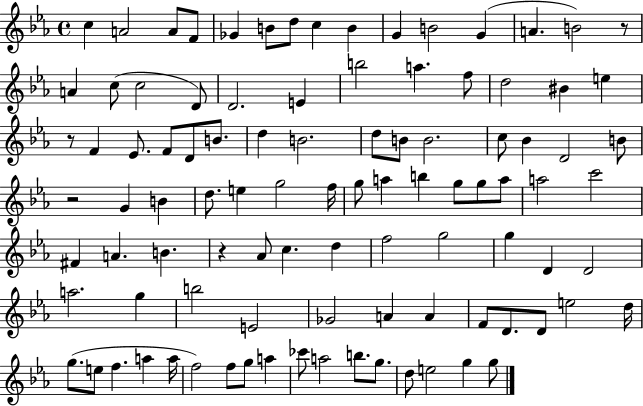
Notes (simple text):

C5/q A4/h A4/e F4/e Gb4/q B4/e D5/e C5/q B4/q G4/q B4/h G4/q A4/q. B4/h R/e A4/q C5/e C5/h D4/e D4/h. E4/q B5/h A5/q. F5/e D5/h B#4/q E5/q R/e F4/q Eb4/e. F4/e D4/e B4/e. D5/q B4/h. D5/e B4/e B4/h. C5/e Bb4/q D4/h B4/e R/h G4/q B4/q D5/e. E5/q G5/h F5/s G5/e A5/q B5/q G5/e G5/e A5/e A5/h C6/h F#4/q A4/q. B4/q. R/q Ab4/e C5/q. D5/q F5/h G5/h G5/q D4/q D4/h A5/h. G5/q B5/h E4/h Gb4/h A4/q A4/q F4/e D4/e. D4/e E5/h D5/s G5/e. E5/e F5/q. A5/q A5/s F5/h F5/e G5/e A5/q Cb6/e A5/h B5/e. G5/e. D5/e E5/h G5/q G5/e